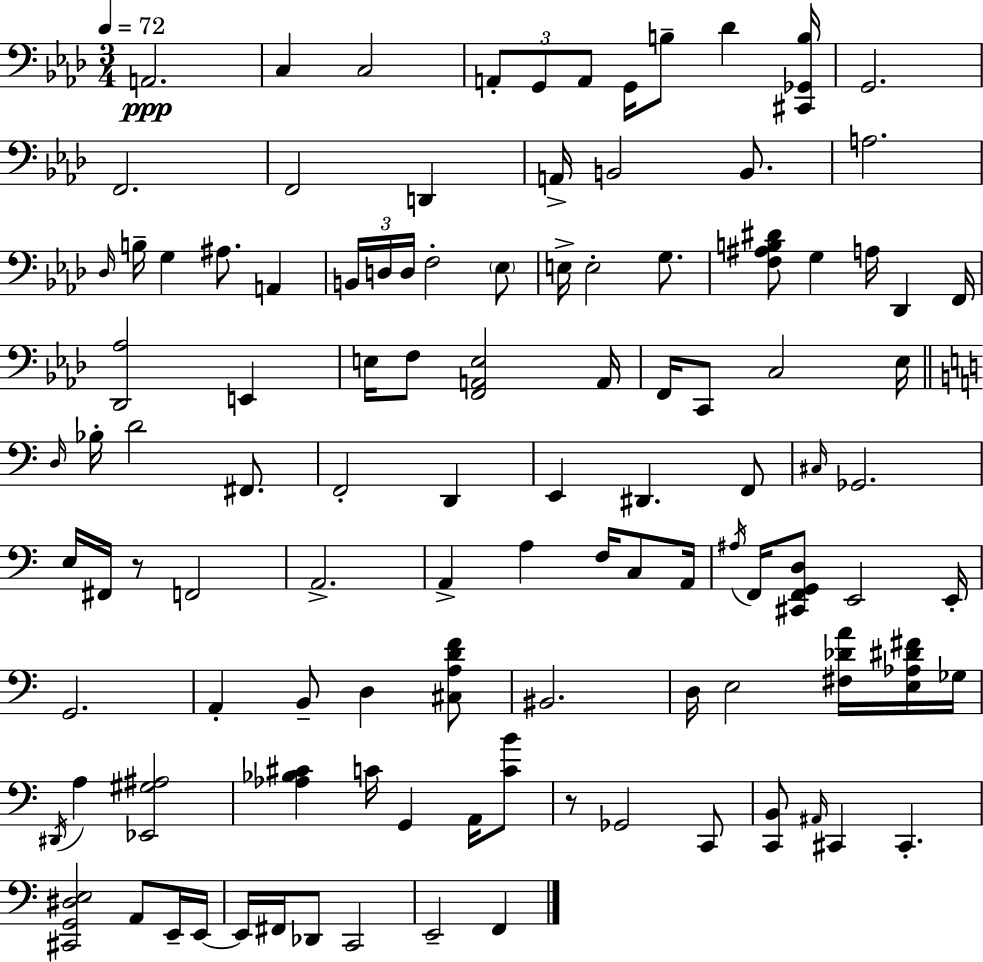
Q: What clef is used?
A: bass